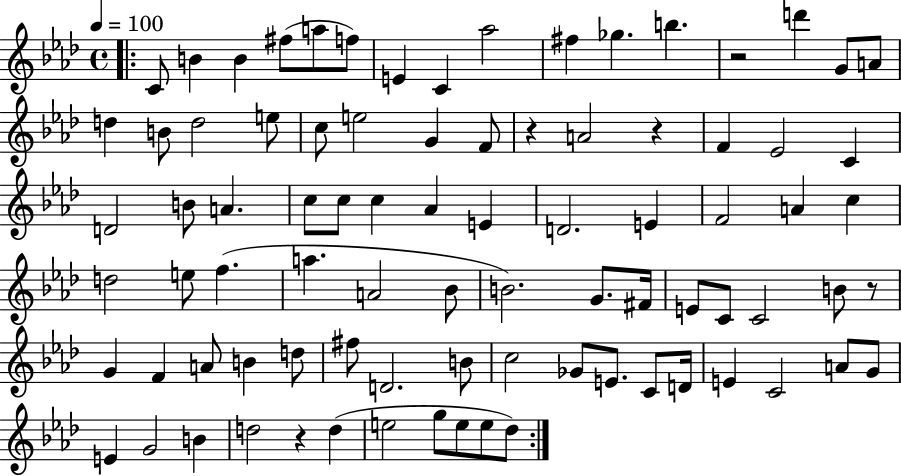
X:1
T:
M:C
L:1/8
Q:1/4=100
K:Ab
|: C =B2 =B2 (^f =a =f) | =E2 C2 a4 | ^f2 _g3 =b3 | z4 =d'2 G =A |
=d2 =B =d4 =e | c =e4 G2 F | z2 =A4 z2 | F2 E4 C2 |
=D4 =B =A3 | c c c2 A2 =E2 | =D6 =E2 | F4 =A2 c2 |
=d4 =e (f3 | =a3 =A4 B | =B6) G3/2 ^F/2 | =E C C4 =B z |
G2 F2 =A =B2 =d | ^f =D6 =B | c4 _G =E3/2 C =D/2 | =E2 C4 =A G |
=E2 G4 =B2 | =d4 z2 (=d2 | =e4 g =e =e d) :|